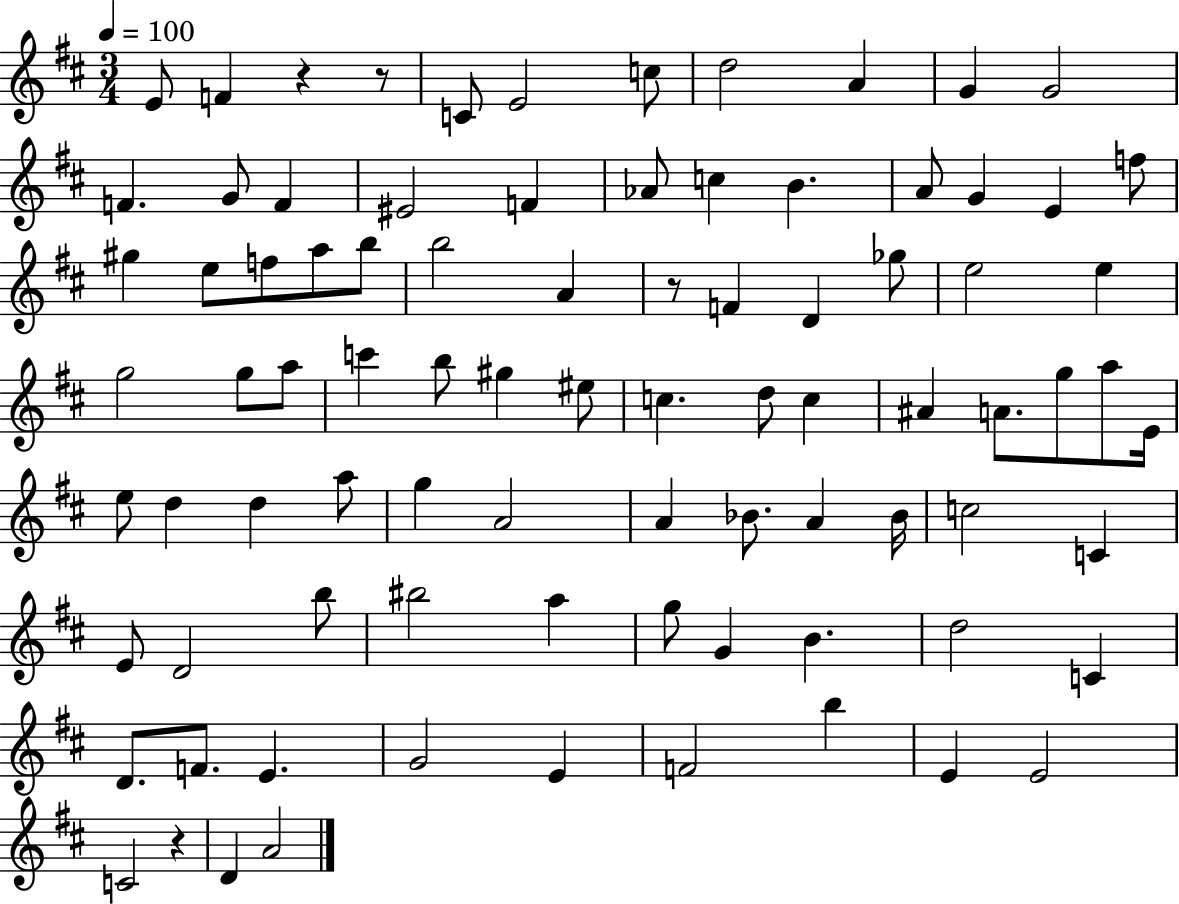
{
  \clef treble
  \numericTimeSignature
  \time 3/4
  \key d \major
  \tempo 4 = 100
  e'8 f'4 r4 r8 | c'8 e'2 c''8 | d''2 a'4 | g'4 g'2 | \break f'4. g'8 f'4 | eis'2 f'4 | aes'8 c''4 b'4. | a'8 g'4 e'4 f''8 | \break gis''4 e''8 f''8 a''8 b''8 | b''2 a'4 | r8 f'4 d'4 ges''8 | e''2 e''4 | \break g''2 g''8 a''8 | c'''4 b''8 gis''4 eis''8 | c''4. d''8 c''4 | ais'4 a'8. g''8 a''8 e'16 | \break e''8 d''4 d''4 a''8 | g''4 a'2 | a'4 bes'8. a'4 bes'16 | c''2 c'4 | \break e'8 d'2 b''8 | bis''2 a''4 | g''8 g'4 b'4. | d''2 c'4 | \break d'8. f'8. e'4. | g'2 e'4 | f'2 b''4 | e'4 e'2 | \break c'2 r4 | d'4 a'2 | \bar "|."
}